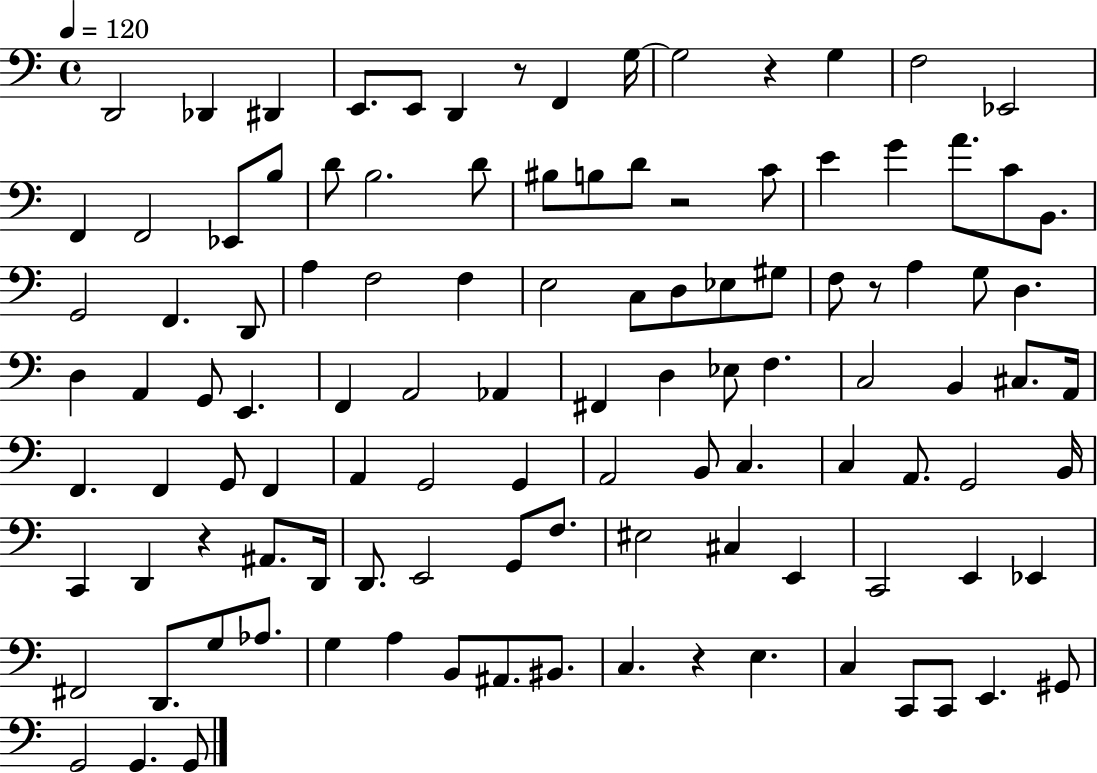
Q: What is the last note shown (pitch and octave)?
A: G2